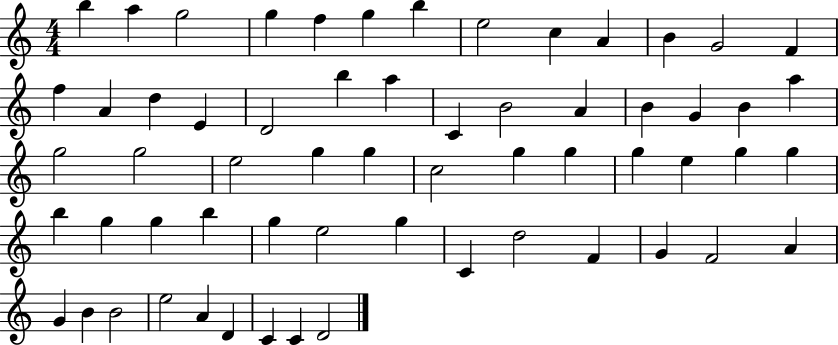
B5/q A5/q G5/h G5/q F5/q G5/q B5/q E5/h C5/q A4/q B4/q G4/h F4/q F5/q A4/q D5/q E4/q D4/h B5/q A5/q C4/q B4/h A4/q B4/q G4/q B4/q A5/q G5/h G5/h E5/h G5/q G5/q C5/h G5/q G5/q G5/q E5/q G5/q G5/q B5/q G5/q G5/q B5/q G5/q E5/h G5/q C4/q D5/h F4/q G4/q F4/h A4/q G4/q B4/q B4/h E5/h A4/q D4/q C4/q C4/q D4/h